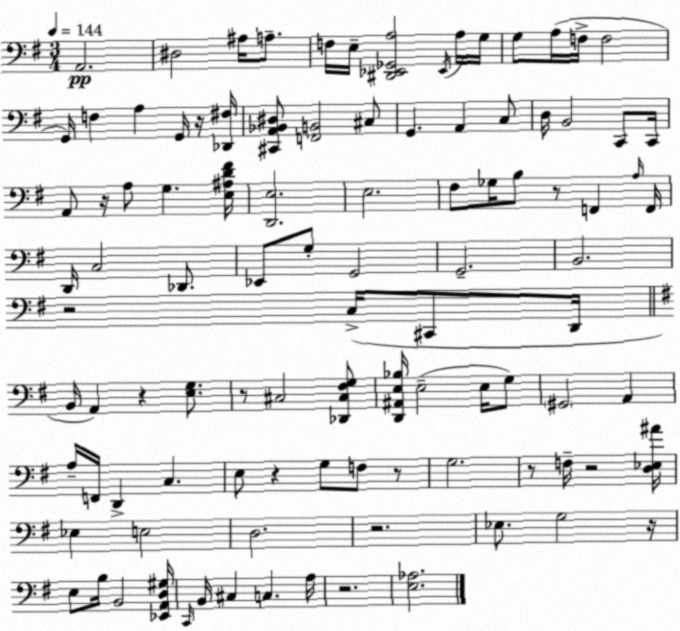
X:1
T:
M:3/4
L:1/8
Q:1/4=144
K:G clef=bass
!pp!A,,6 | ^D,4 ^A,/2 !tenuto!=A,3/2 | =F,/2 !tenuto!E,/2 [^D,,_E,,_G,,A,]4 {/_E,,/2} A,/2 =G,/2 | G, (A,/2 !accent!=F,/2 =F,4 |
G,,/2) =F,2 A,2 G,,/2 z/2 [_D,,^F,]/2 | [^C,,A,,_B,,^D,] [=F,,=B,,]4 ^C, | G,,3 A,,2 C, | D,/2 B,,4 C,, C,,/2 |
A,, z/2 A, G,3 [E,^A,DF]/2 | [D,,E,]6 | E,6 | F, _G,/2 B, z =F,,2 {A,/2} =F,,/2 |
D,,/2 C,4 _D,,3/2 | _E,, .G, G,,4 | !tenuto!G,,6 | B,,6 |
z4 (!accent!C,/2 ^C,, D,,/2 ||
K:G clef=bass
B,,/2 A,,2) z2 [E,G,]3/2 | z ^C,4 [_D,,^C,F,G,] | [D,,^A,,E,_B,]/2 (!tenuto!E,4 E,/2 G,) | ^G,,4 A,,2 |
!tenuto!A,/2 =F,,/2 !accent!D,,2 C,3 | E, z2 G, =F, z | G,6 | z !tenuto!=F,/2 z4 [D,_E,^A]/2 |
_E,2 =E,4 | D,6 | z6 | _E,3/2 G,4 z/2 |
E, B,/2 B,,4 [_E,,A,,D,^G,]/2 | {C,,/2} B,,/2 ^C,2 =C,3 A,/2 | z6 | [E,_A,]6 |]